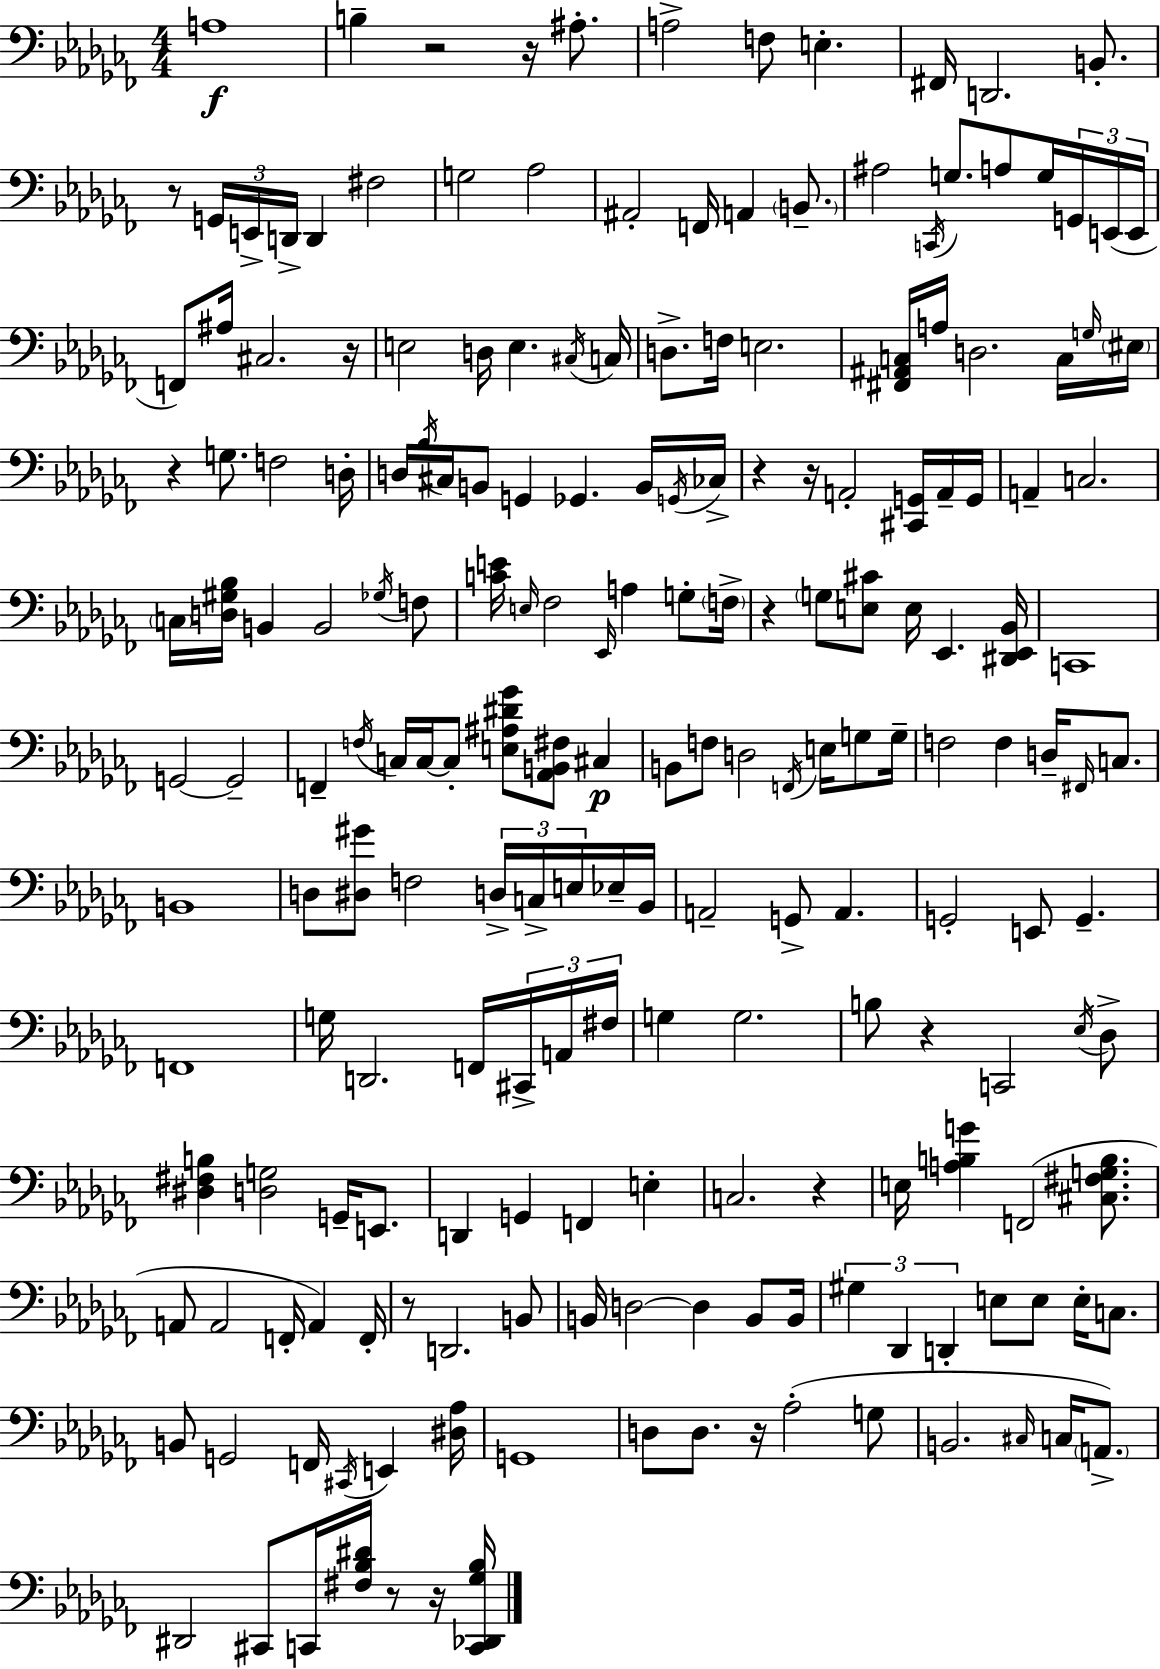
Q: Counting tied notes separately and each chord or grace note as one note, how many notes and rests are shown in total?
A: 198